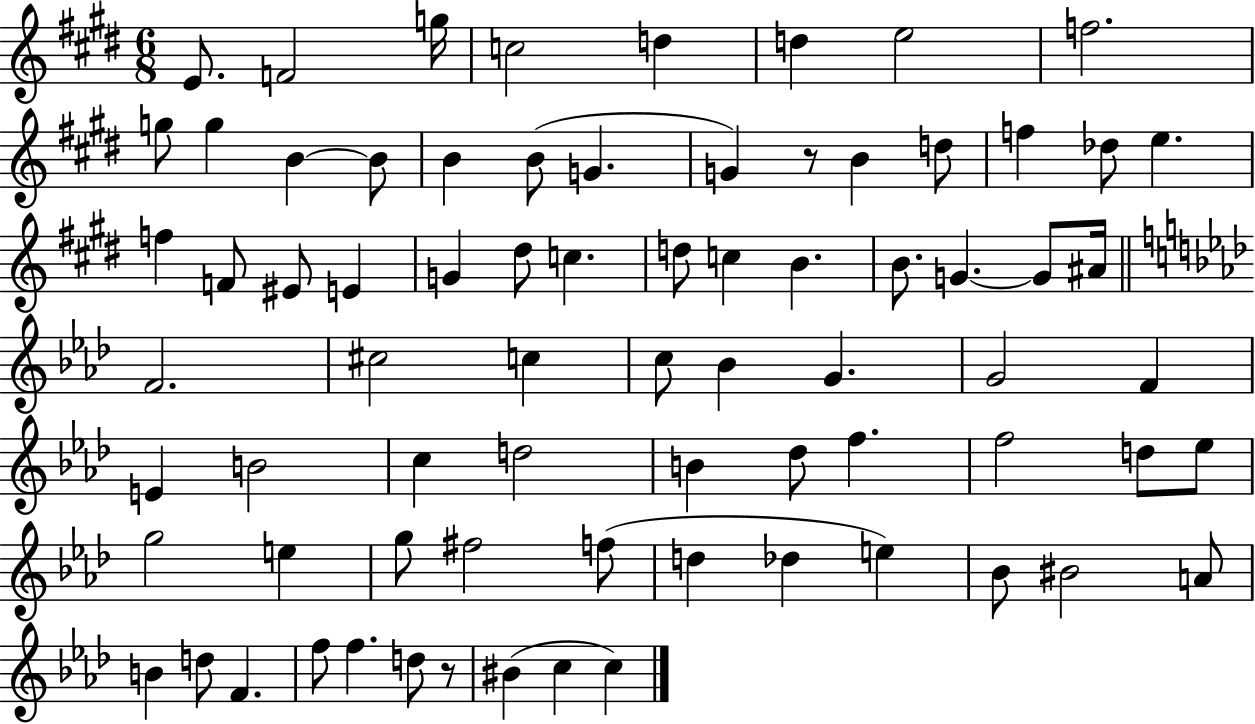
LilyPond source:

{
  \clef treble
  \numericTimeSignature
  \time 6/8
  \key e \major
  e'8. f'2 g''16 | c''2 d''4 | d''4 e''2 | f''2. | \break g''8 g''4 b'4~ b'8 | b'4 b'8( g'4. | g'4) r8 b'4 d''8 | f''4 des''8 e''4. | \break f''4 f'8 eis'8 e'4 | g'4 dis''8 c''4. | d''8 c''4 b'4. | b'8. g'4.~ g'8 ais'16 | \break \bar "||" \break \key f \minor f'2. | cis''2 c''4 | c''8 bes'4 g'4. | g'2 f'4 | \break e'4 b'2 | c''4 d''2 | b'4 des''8 f''4. | f''2 d''8 ees''8 | \break g''2 e''4 | g''8 fis''2 f''8( | d''4 des''4 e''4) | bes'8 bis'2 a'8 | \break b'4 d''8 f'4. | f''8 f''4. d''8 r8 | bis'4( c''4 c''4) | \bar "|."
}